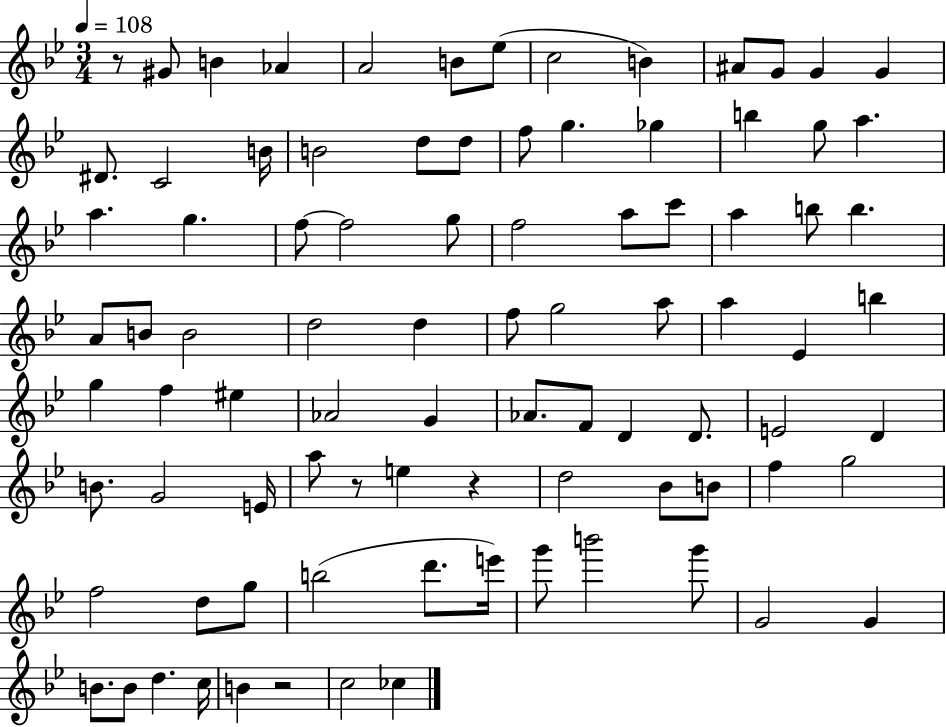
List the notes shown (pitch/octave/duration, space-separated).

R/e G#4/e B4/q Ab4/q A4/h B4/e Eb5/e C5/h B4/q A#4/e G4/e G4/q G4/q D#4/e. C4/h B4/s B4/h D5/e D5/e F5/e G5/q. Gb5/q B5/q G5/e A5/q. A5/q. G5/q. F5/e F5/h G5/e F5/h A5/e C6/e A5/q B5/e B5/q. A4/e B4/e B4/h D5/h D5/q F5/e G5/h A5/e A5/q Eb4/q B5/q G5/q F5/q E#5/q Ab4/h G4/q Ab4/e. F4/e D4/q D4/e. E4/h D4/q B4/e. G4/h E4/s A5/e R/e E5/q R/q D5/h Bb4/e B4/e F5/q G5/h F5/h D5/e G5/e B5/h D6/e. E6/s G6/e B6/h G6/e G4/h G4/q B4/e. B4/e D5/q. C5/s B4/q R/h C5/h Cb5/q